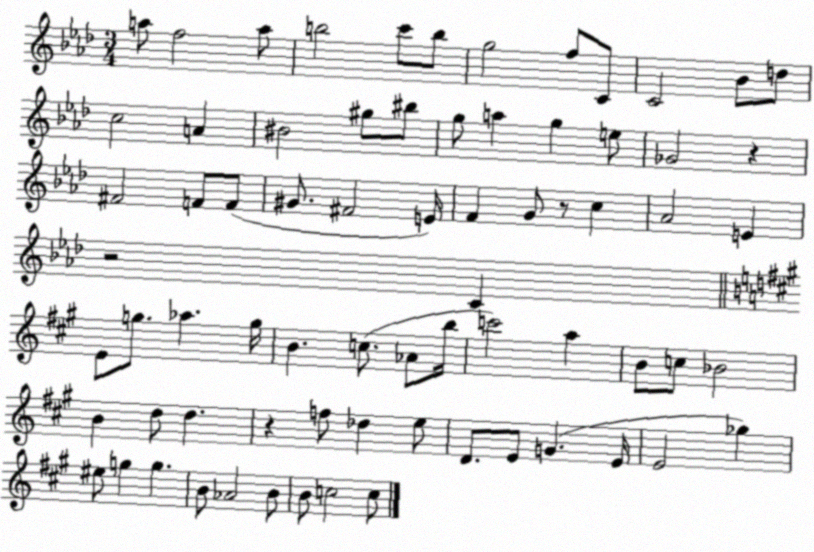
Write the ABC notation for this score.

X:1
T:
M:3/4
L:1/8
K:Ab
=a f4 =a | =b4 c' =b | g4 f C | C4 B =d |
c4 =A2 | ^B4 ^g ^b | g =a2 g2 =e | _G4 z2 |
^F4 =F (=F | ^G3/2 ^F4 =E/2) | F2 G z c2 | A4 =E2 |
z4 C2 ||
K:A
E =g3/2 _a3 =g/2 | B3 (=c3/2 _A b/2 | =c'4) a2 | B =c _B4 |
B2 d d3 | z2 =f _d2 e | D3/2 E (=G3 E/2 | E4 _g2) |
^e =g2 =g3 | B _A4 B | B =c4 =c |]